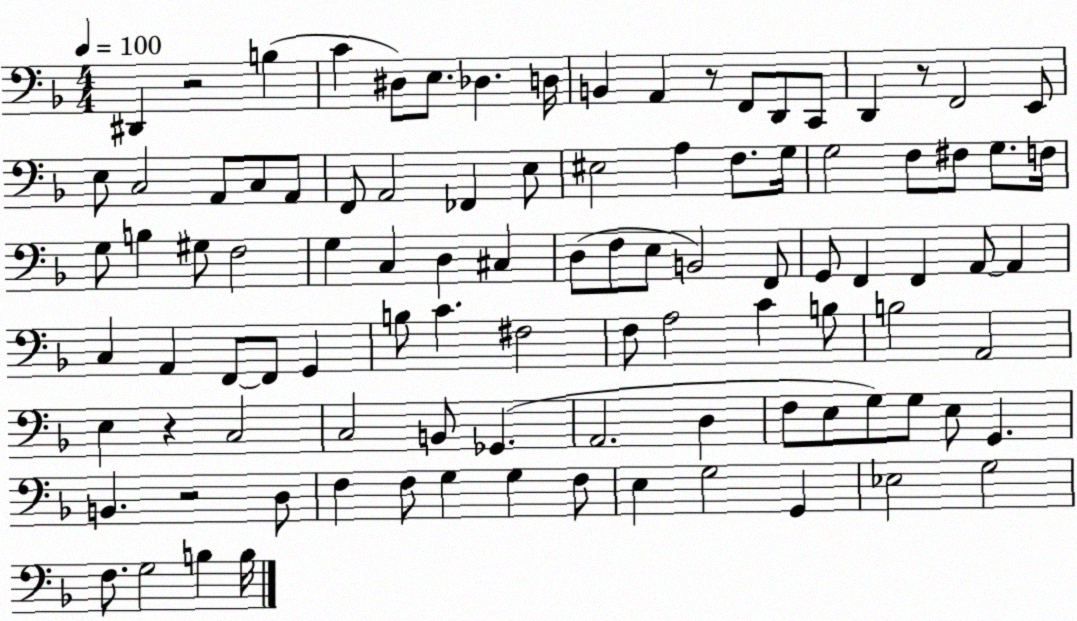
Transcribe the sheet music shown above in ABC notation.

X:1
T:
M:4/4
L:1/8
Q:1/4=100
K:F clef=bass
^D,,2 z4 (=B,2 | C2 ^D,) E,3/2 _D,3 =D,/2 | =B,,2 A,,2 z F,, D,, C,, | D,,2 z F,,4 E,, |
E, C,4 A,, C, A,, | F,, A,,4 _F,,2 E, | ^E,4 A,2 F,3/2 G,/2 | G,4 F, ^F, G,3/2 =F,/2 |
G, =B,2 ^G, F,4 | G,2 C,2 D,2 ^C,2 | (D, F, E, =B,,4) F,, | G,, F,,2 F,,2 A,,- A,,2 |
C,2 A,,2 F,,- F,, G,,2 | =B, C3 ^F,4 | F, A,4 C2 =B, | =B,4 A,,4 |
E,2 z2 C,4 | C,4 =B,, (_G,,3 | A,,6 D,2 | F, E, G,) G, E, G,,3 |
=B,,3 z4 D, | F,2 F, G,2 G,2 F, | E,2 G,4 G,,2 | _E,4 G,4 |
F,3/2 G,4 =B,2 =B,/2 |]